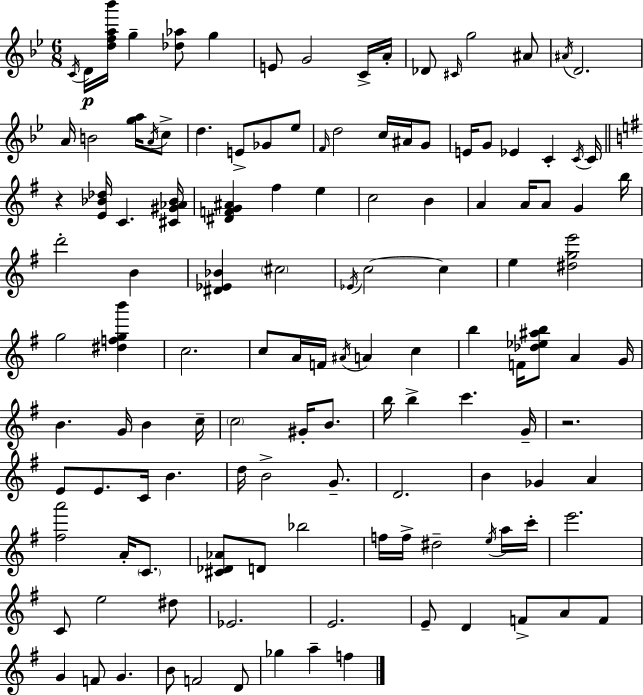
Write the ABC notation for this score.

X:1
T:
M:6/8
L:1/8
K:Gm
{/C/2} !p!D/2 [dfab']/2 !tenuto!g2 [_d_a] g2 | =E G4 !accent!C/2 .A/2 | _D {^C/2} g4 ^A | {/^A/2} D6 |
A/2 =B4 [ga]/2 {/A/2} !accent!c | d3 !accent!=E _G _e | {F/2} d4 c/2 ^A/2 G | =E/2 G _E2 .C2 {/C/2} C/2 ||
K:G
z2 [E_B_d]/2 C3 [^C^G_A_B]/2 | [^D=FG^A]2 ^f2 e2 | c4 B2 | A2 A/2 A G2 b/2 |
.d'4 B2 | [^D_E_B]2 ^c4 | {/_E/2} c4- c2 | e2 [^dge']4 |
g4 [^d=fgb']2 | c6 | c A/2 =F/2 {/^A/2} =A2 c2 | b2 =F/2 [_d_e^ab] =A2 G/2 |
B3 G/2 B2 !tenuto!c/2 | c4 .^G/2 B3/2 | b/2 !accent!b2 c'3 !tenuto!G/2 | z6 |
E E3/2 C/2 B3 | d/2 !accent!B4 !tenuto!G3/2 | D6 | B2 _G2 A2 |
[fa']4 .A/2 C3/2 | [^C_D_A] =D _b4 | =f/2 !accent!=f/2 !tenuto!^d4 {/e/2} a/2 .c'/2 | e'6 |
C e4 ^d | _E6 | E6 | !tenuto!E D2 !accent!=F A =F |
G2 =F G3 | B =F4 D | _g2 !tenuto!a2 =f2 |]